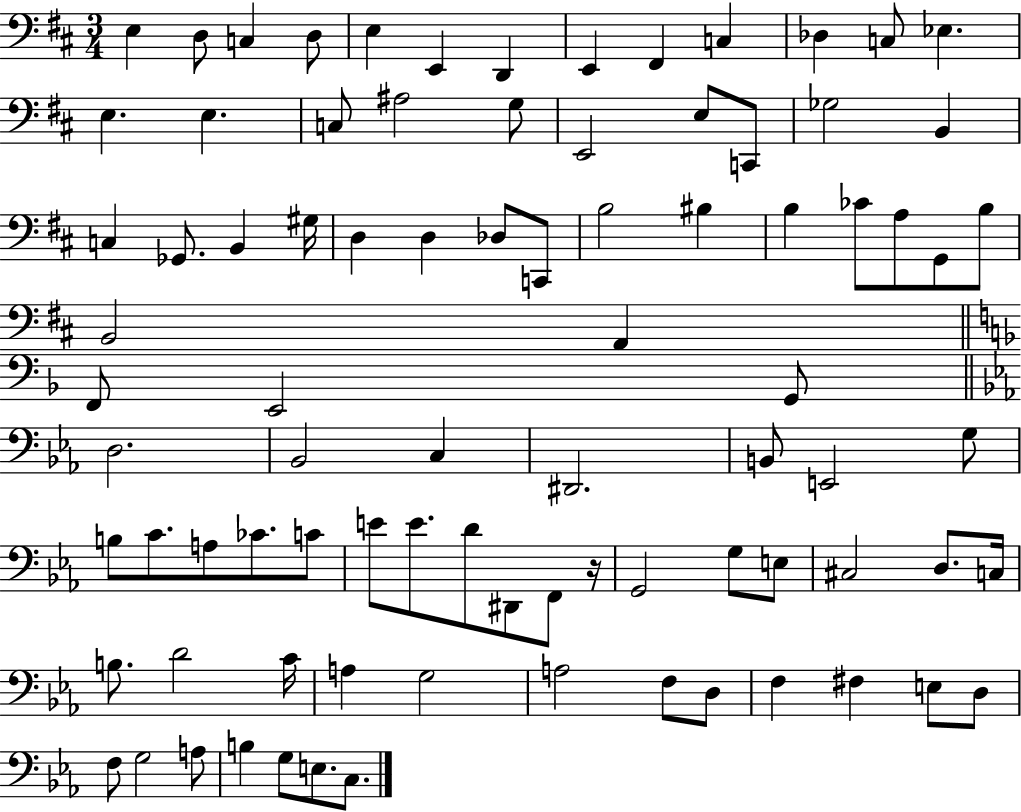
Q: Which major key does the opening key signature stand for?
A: D major